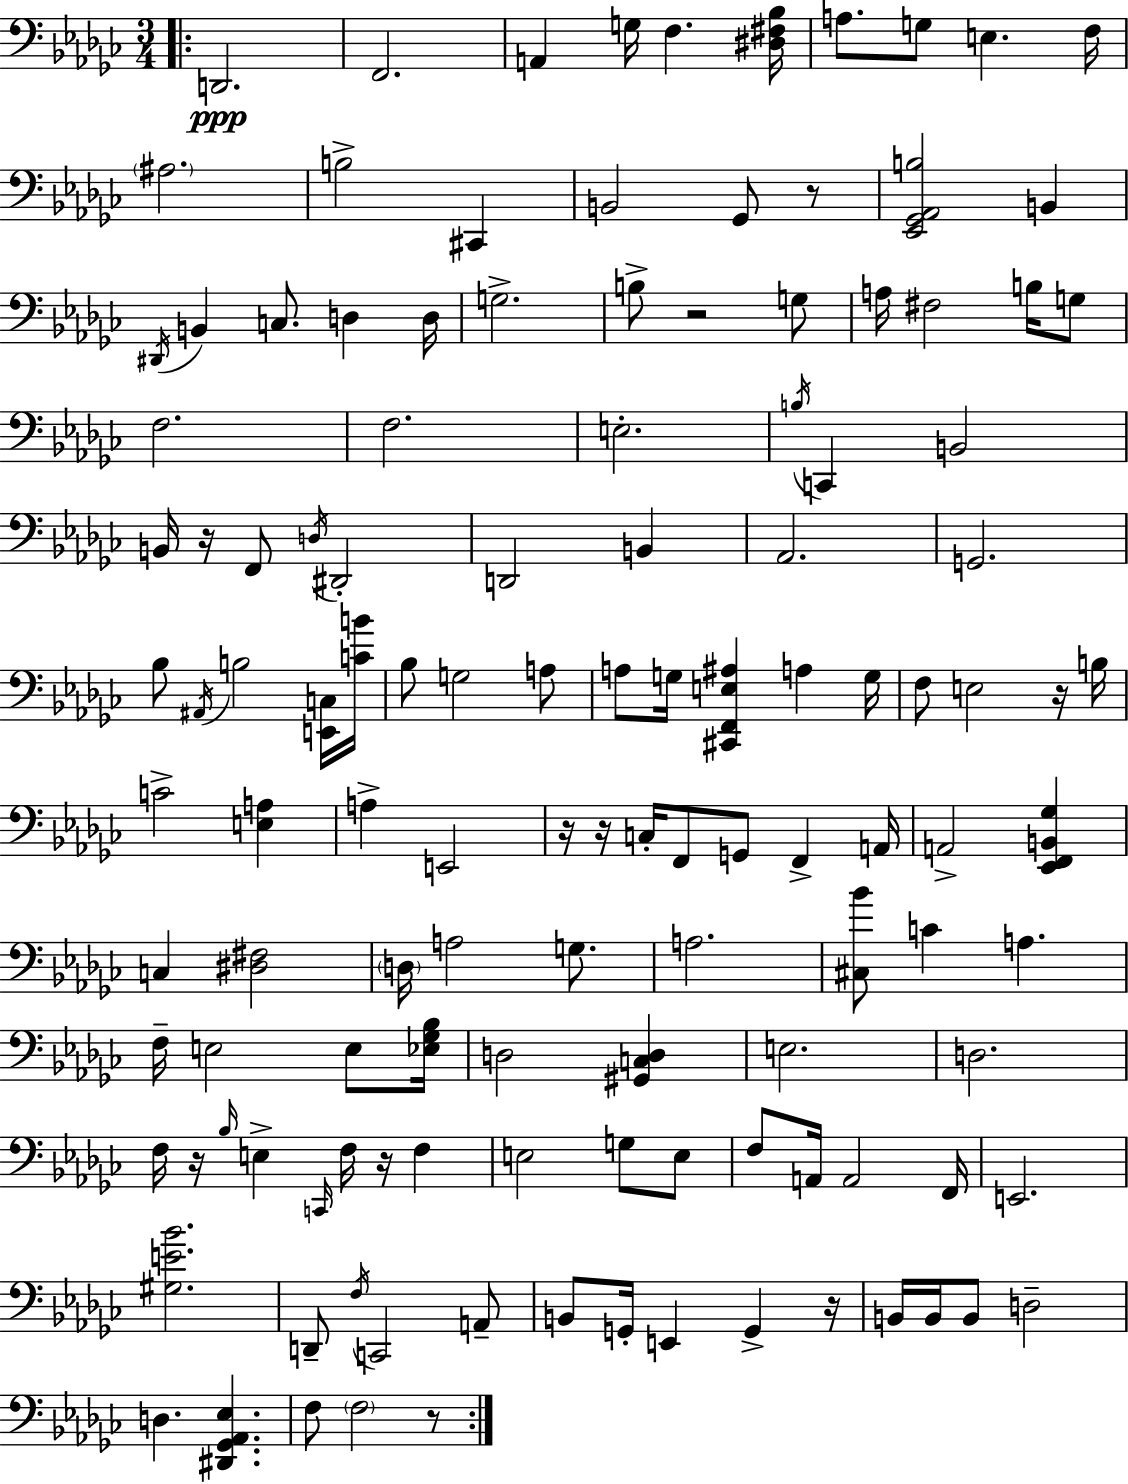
{
  \clef bass
  \numericTimeSignature
  \time 3/4
  \key ees \minor
  \repeat volta 2 { \bar ".|:" d,2.\ppp | f,2. | a,4 g16 f4. <dis fis bes>16 | a8. g8 e4. f16 | \break \parenthesize ais2. | b2-> cis,4 | b,2 ges,8 r8 | <ees, ges, aes, b>2 b,4 | \break \acciaccatura { dis,16 } b,4 c8. d4 d16 | g2.-> | b8-> r2 g8 | a16 fis2 b16 g8 | \break f2. | f2. | e2.-. | \acciaccatura { b16 } c,4 b,2 | \break b,16 r16 f,8 \acciaccatura { d16 } dis,2-. | d,2 b,4 | aes,2. | g,2. | \break bes8 \acciaccatura { ais,16 } b2 <e, c>16 <c' b'>16 | bes8 g2 a8 | a8 g16 <cis, f, e ais>4 a4 g16 | f8 e2 r16 b16 | \break c'2-> <e a>4 | a4-> e,2 | r16 r16 c16-. f,8 g,8 f,4-> a,16 | a,2-> <ees, f, b, ges>4 | \break c4 <dis fis>2 | \parenthesize d16 a2 g8. | a2. | <cis bes'>8 c'4 a4. | \break f16-- e2 e8 <ees ges bes>16 | d2 <gis, c d>4 | e2. | d2. | \break f16 r16 \grace { bes16 } e4-> \grace { c,16 } f16 r16 f4 | e2 g8 e8 | f8 a,16 a,2 f,16 | e,2. | \break <gis e' bes'>2. | d,8-- \acciaccatura { f16 } c,2 a,8-- | b,8 g,16-. e,4 g,4-> r16 | b,16 b,16 b,8 d2-- | \break d4. <dis, ges, aes, ees>4. | f8 \parenthesize f2 r8 | }
}